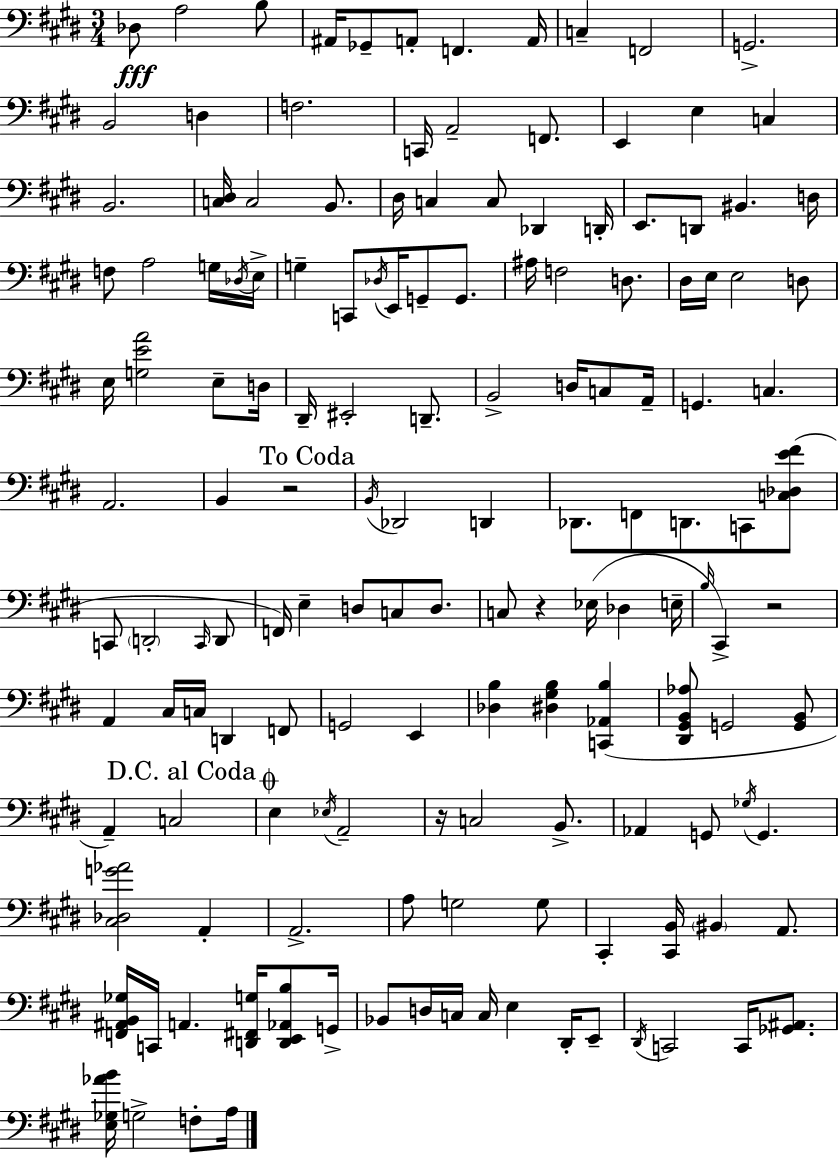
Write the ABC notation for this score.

X:1
T:
M:3/4
L:1/8
K:E clef=bass
!fff!_D, A,4 B, | ^A,,/2 !tenuto!_G,, .=A,, =F,,3 =A,,/2 | !tenuto!=C,2 =F,,4 | !accent!=G,,6 |
B,,4 =D,2 | =F,6 | =C,,/2 !tenuto!A,,4 =F,,3/2 | E,,2 E,2 =C,2 |
B,,6 | [=C,D,]/2 =C,4 B,,3/2 | D,/2 =C,2 =C, _D,,2 .=D,,/2 | E,,3/2 =D,, ^B,,3 =D,/2 |
=F, A,4 =G,/2 {/_D,/2} !accent!E,/2 | !tenuto!=G,2 =C,, {/_D,/2} E,,/2 !tenuto!=G,, =G,,3/2 | ^A,/2 =F,4 =D,3/2 | D,/2 E,/2 E,4 =D, |
E,/2 [=G,EA]4 !tenuto!E, =D,/2 | !tenuto!D,,/2 .^E,,4 !tenuto!=D,,3/2 | !accent!B,,4 =D,/2 =C, !tenuto!A,,/2 | =G,,3 =C,3 |
A,,6 | B,,2 z4 "^To Coda"| {/B,,/2} _D,,4 =D,,2 | _D,,3/2 =F,, =D,,3/2 =C,, ([=C,_D,E^F] |
=C,, .=D,,4 {=C,,/2} =D,, | =F,,/2) !tenuto!E,2 =D, =C, =D,3/2 | =C, z2 (_E,/2 _D,2 !tenuto!=E,/2 | {B,/2} !accent!C,,2) z4 |
A,,2 C,/2 =C,/2 =D,,2 =F,, | =G,,4 E,,2 | [_D,B,]2 [^D,G,B,]2 ([=C,,_A,,B,]2 | [D,,G,,B,,_A,] =G,,4 [=G,,B,,] |
!tenuto!A,,2) =C,4 "^D.C. al Coda"| !coda!E,2 {/_E,/2} !tenuto!A,,4 | z/2 =C,4 !accent!B,,3/2 | _A,,2 =G,, {/_G,/2} =G,,3 |
[C,_D,=G_A]4 .=A,,2 | !accent!A,,6 | A, =G,4 =G, | .C,,2 [C,,B,,]/2 ^B,,2 A,,3/2 |
[=F,,^A,,B,,_G,]/2 =C,,/2 =A,,3 [=D,,^F,,=G,]/2 [=D,,E,,_A,,B,] !accent!=G,,/2 | _B,, =D,/2 =C,/2 =C,/2 E,2 .^D,,/2 !tenuto!E,, | {/D,,/2} =C,,4 =C,,/2 [_G,,^A,,]3/2 | [E,_G,_AB]/2 !accent!=G,4 .=F, =A,/2 |]